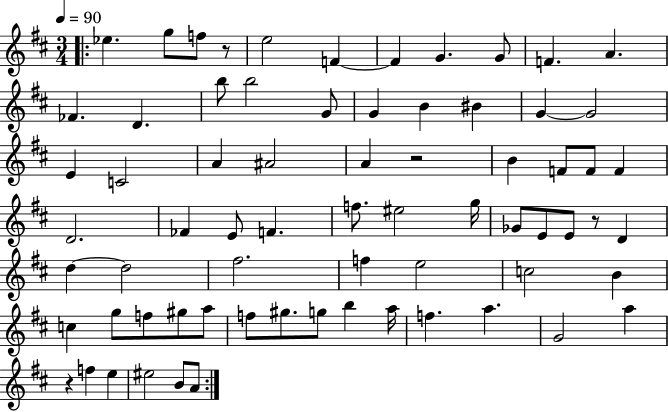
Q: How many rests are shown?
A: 4